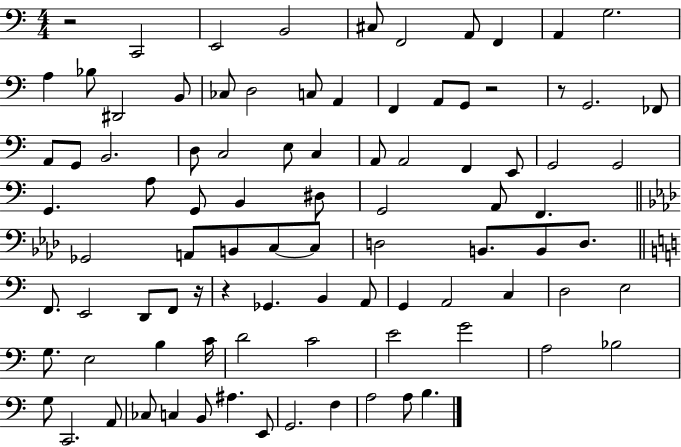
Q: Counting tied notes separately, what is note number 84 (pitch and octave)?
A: F3